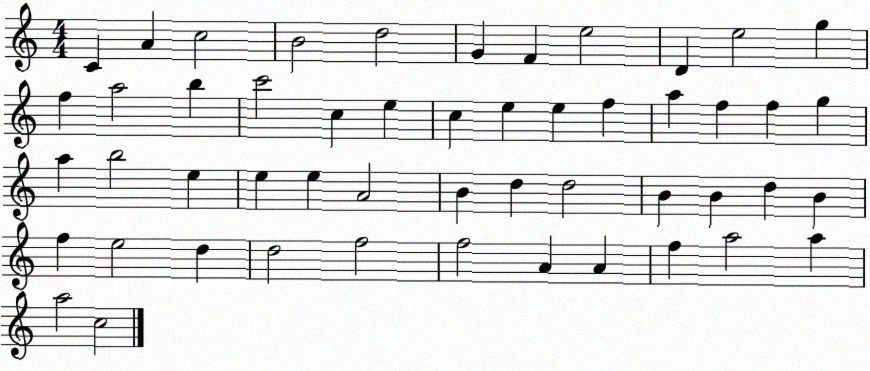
X:1
T:
M:4/4
L:1/8
K:C
C2 A2 c4 | B4 d4 | G2 F2 e4 | D2 e4 g2 |
f2 a4 b2 | c'4 c2 e2 | c2 e2 e2 f2 | a2 f2 f2 g2 |
a2 b4 e2 | e2 e2 A4 | B2 d2 d4 | B2 B2 d2 B2 |
f2 e4 d2 | d4 f4 | f4 A2 A2 | f2 a4 a2 |
a4 c4 |]